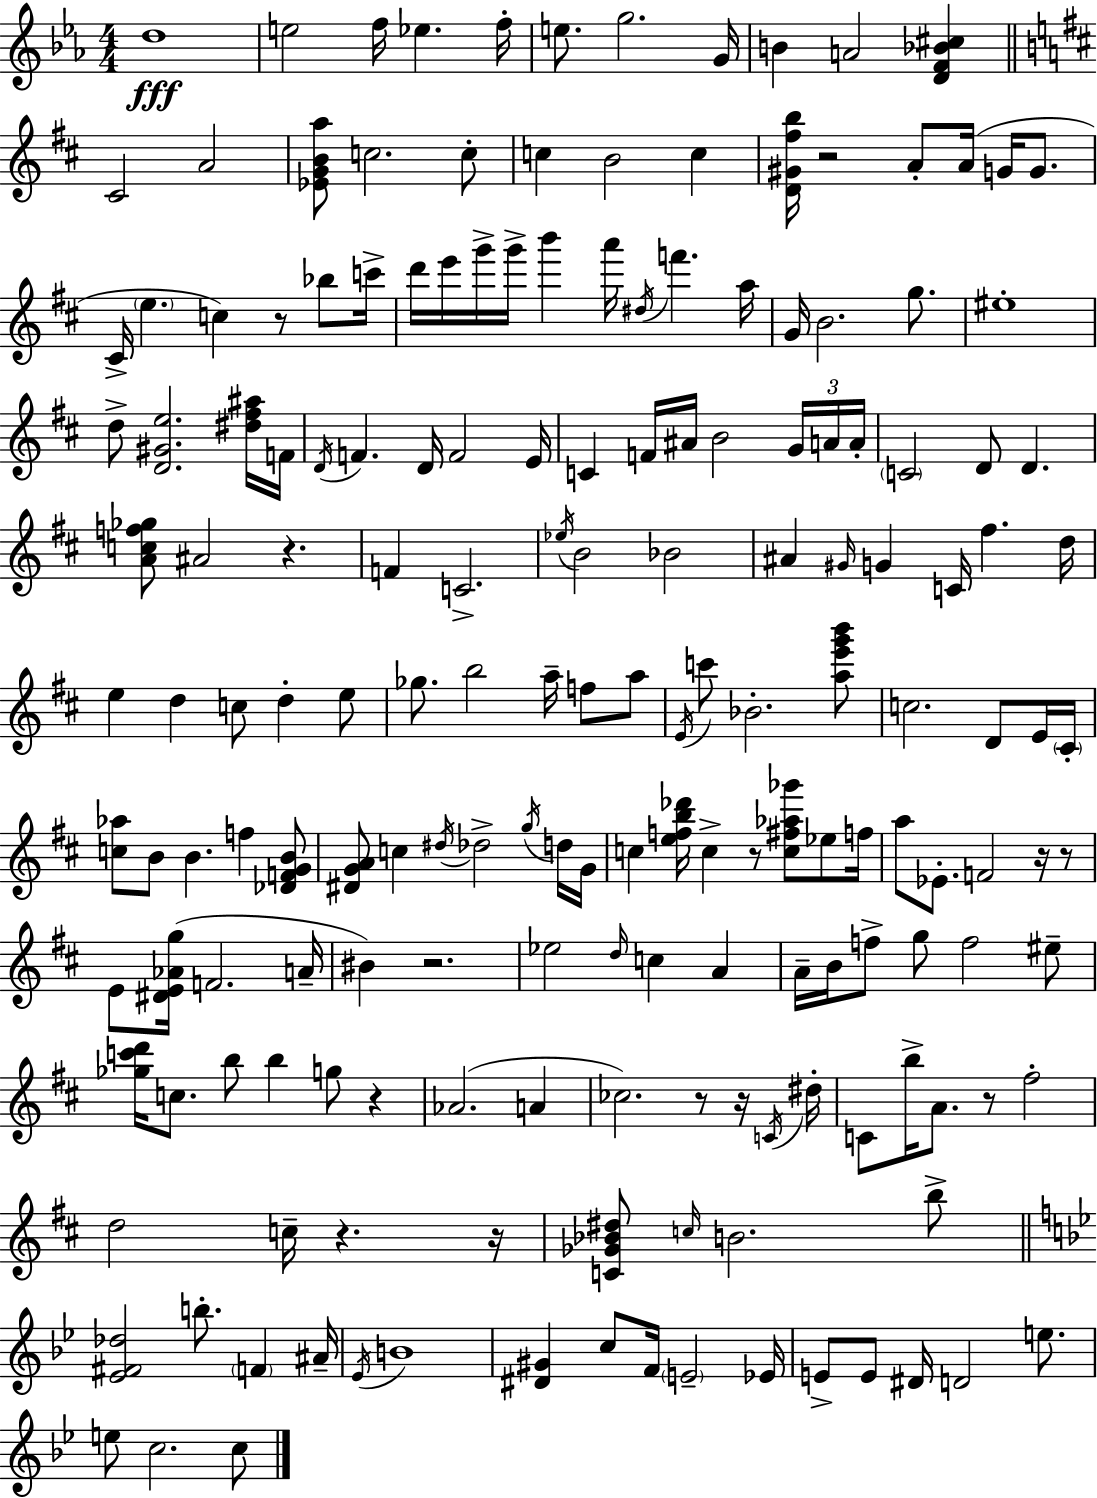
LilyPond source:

{
  \clef treble
  \numericTimeSignature
  \time 4/4
  \key ees \major
  d''1\fff | e''2 f''16 ees''4. f''16-. | e''8. g''2. g'16 | b'4 a'2 <d' f' bes' cis''>4 | \break \bar "||" \break \key b \minor cis'2 a'2 | <ees' g' b' a''>8 c''2. c''8-. | c''4 b'2 c''4 | <d' gis' fis'' b''>16 r2 a'8-. a'16( g'16 g'8. | \break cis'16-> \parenthesize e''4. c''4) r8 bes''8 c'''16-> | d'''16 e'''16 g'''16-> g'''16-> b'''4 a'''16 \acciaccatura { dis''16 } f'''4. a''16 | g'16 b'2. g''8. | eis''1-. | \break d''8-> <d' gis' e''>2. <dis'' fis'' ais''>16 f'16 | \acciaccatura { d'16 } f'4. d'16 f'2 e'16 | c'4 f'16 ais'16 b'2 \tuplet 3/2 { g'16 a'16 a'16-. } | \parenthesize c'2 d'8 d'4. | \break <a' c'' f'' ges''>8 ais'2 r4. | f'4 c'2.-> | \acciaccatura { ees''16 } b'2 bes'2 | ais'4 \grace { gis'16 } g'4 c'16 fis''4. d''16 | \break e''4 d''4 c''8 d''4-. e''8 | ges''8. b''2 a''16-- f''8 a''8 | \acciaccatura { e'16 } c'''8 bes'2.-. <a'' e''' g''' b'''>8 | c''2. d'8 e'16 \parenthesize cis'16-. | \break <c'' aes''>8 b'8 b'4. f''4 <des' f' g' b'>8 | <dis' g' a'>8 c''4 \acciaccatura { dis''16 } des''2-> \acciaccatura { g''16 } d''16 g'16 | c''4 <e'' f'' b'' des'''>16 c''4-> r8 <c'' fis'' aes'' ges'''>8 ees''8 f''16 | a''8 ees'8.-. f'2 r16 r8 | \break e'8 <dis' e' aes' g''>16( f'2. a'16-- | bis'4) r2. | ees''2 \grace { d''16 } c''4 a'4 | a'16-- b'16 f''8-> g''8 f''2 eis''8-- | \break <ges'' c''' d'''>16 c''8. b''8 b''4 g''8 r4 | aes'2.( a'4 | ces''2.) r8 r16 \acciaccatura { c'16 } dis''16-. | c'8 b''16-> a'8. r8 fis''2-. | \break d''2 c''16-- r4. r16 | <c' ges' bes' dis''>8 \grace { c''16 } b'2. b''8-> | \bar "||" \break \key bes \major <ees' fis' des''>2 b''8.-. \parenthesize f'4 ais'16-- | \acciaccatura { ees'16 } b'1 | <dis' gis'>4 c''8 f'16 \parenthesize e'2-- ees'16 | e'8-> e'8 dis'16 d'2 e''8. | \break e''8 c''2. c''8 | \bar "|."
}